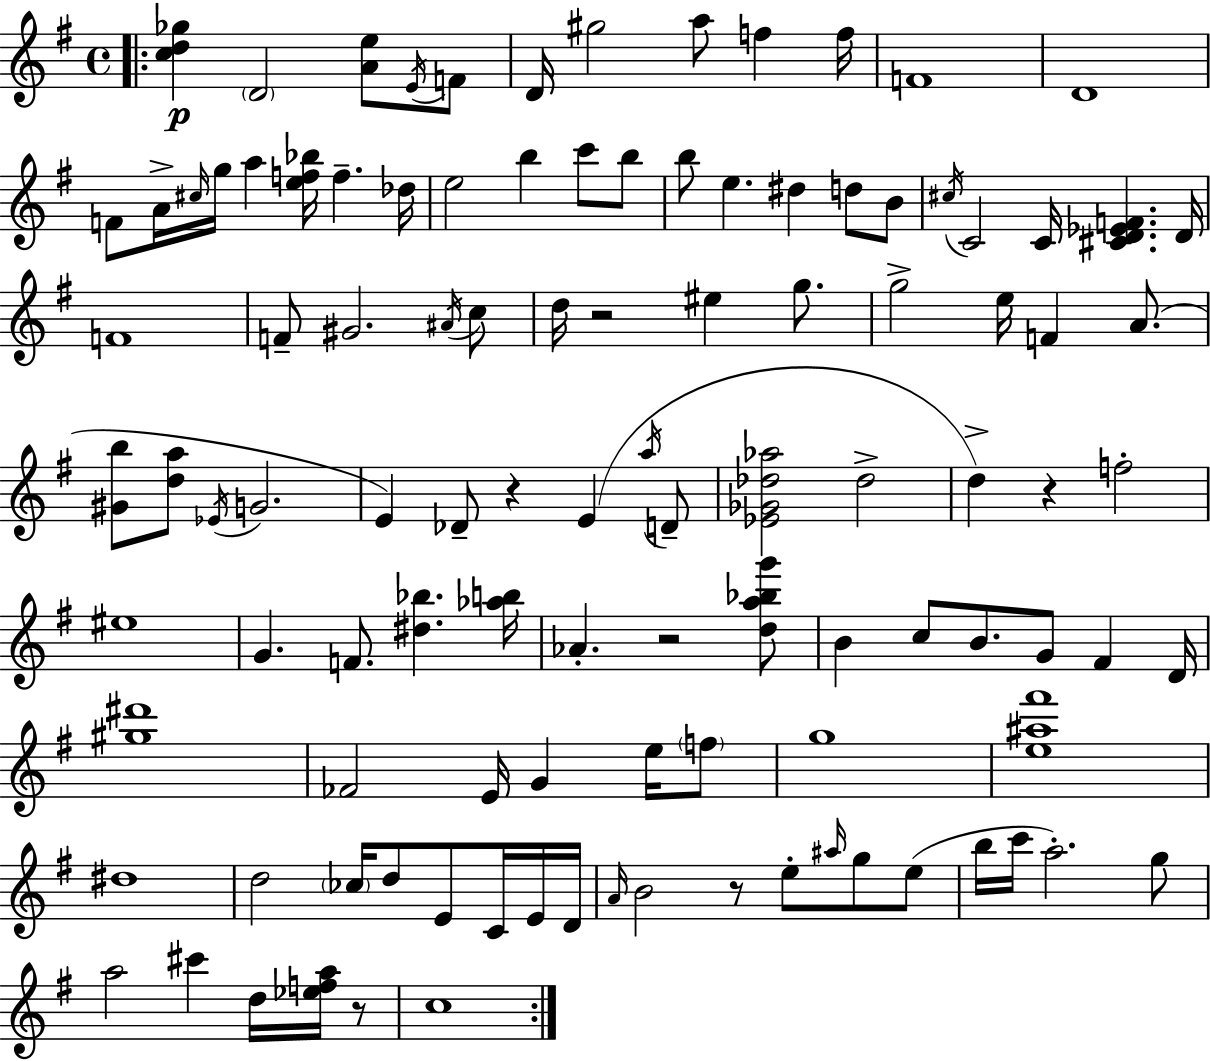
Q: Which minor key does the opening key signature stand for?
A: E minor